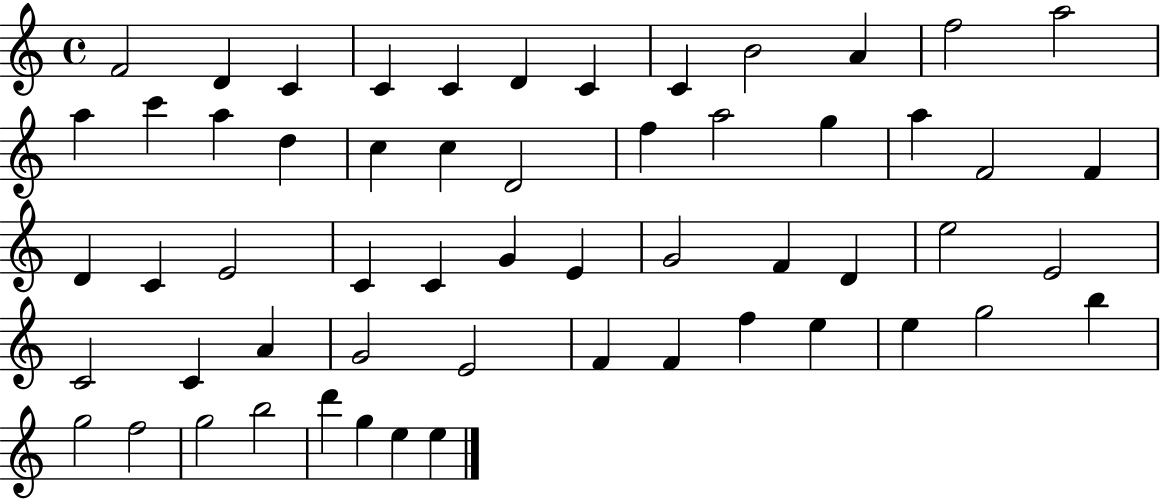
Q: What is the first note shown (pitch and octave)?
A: F4